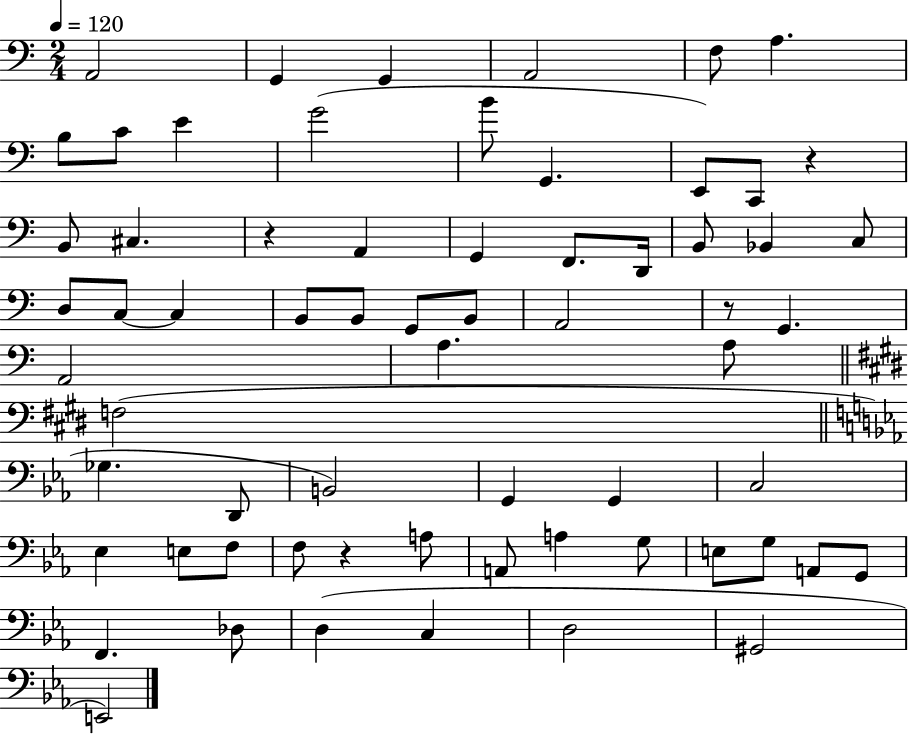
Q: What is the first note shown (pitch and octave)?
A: A2